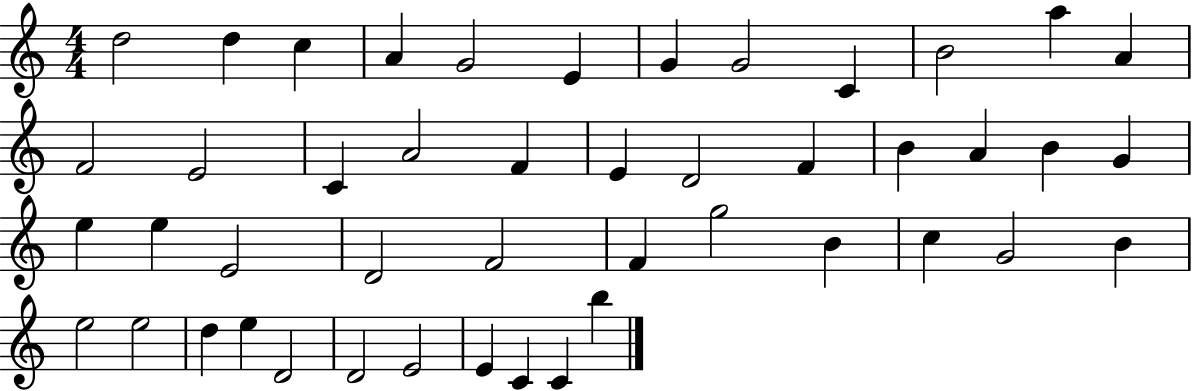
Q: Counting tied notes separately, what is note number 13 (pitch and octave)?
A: F4